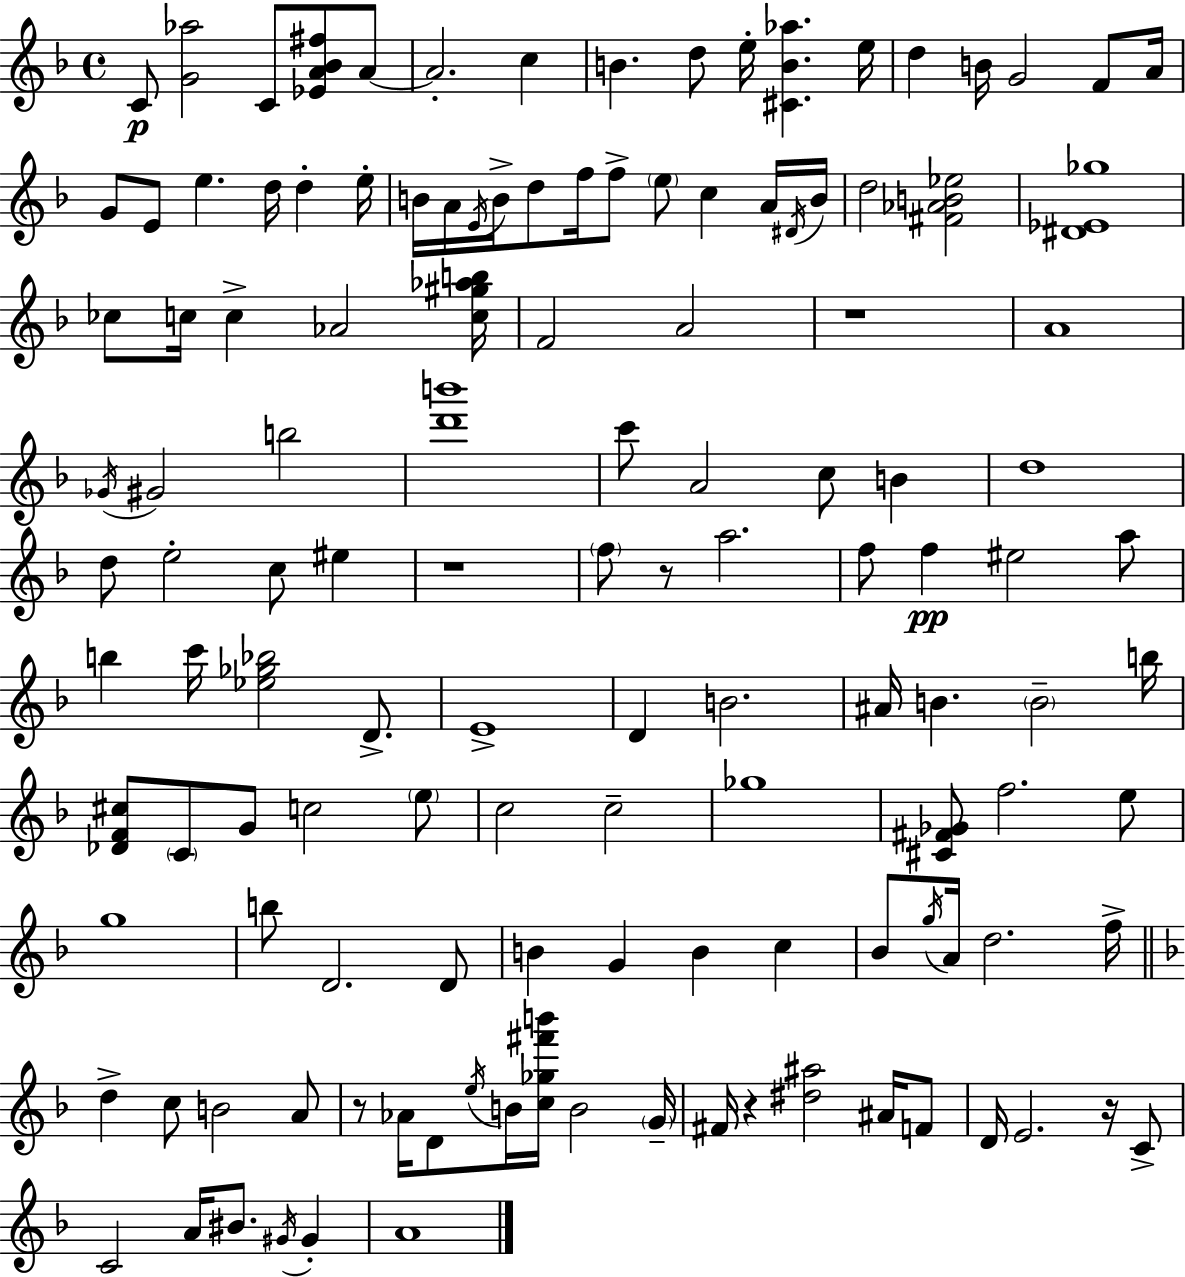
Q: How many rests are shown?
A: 6